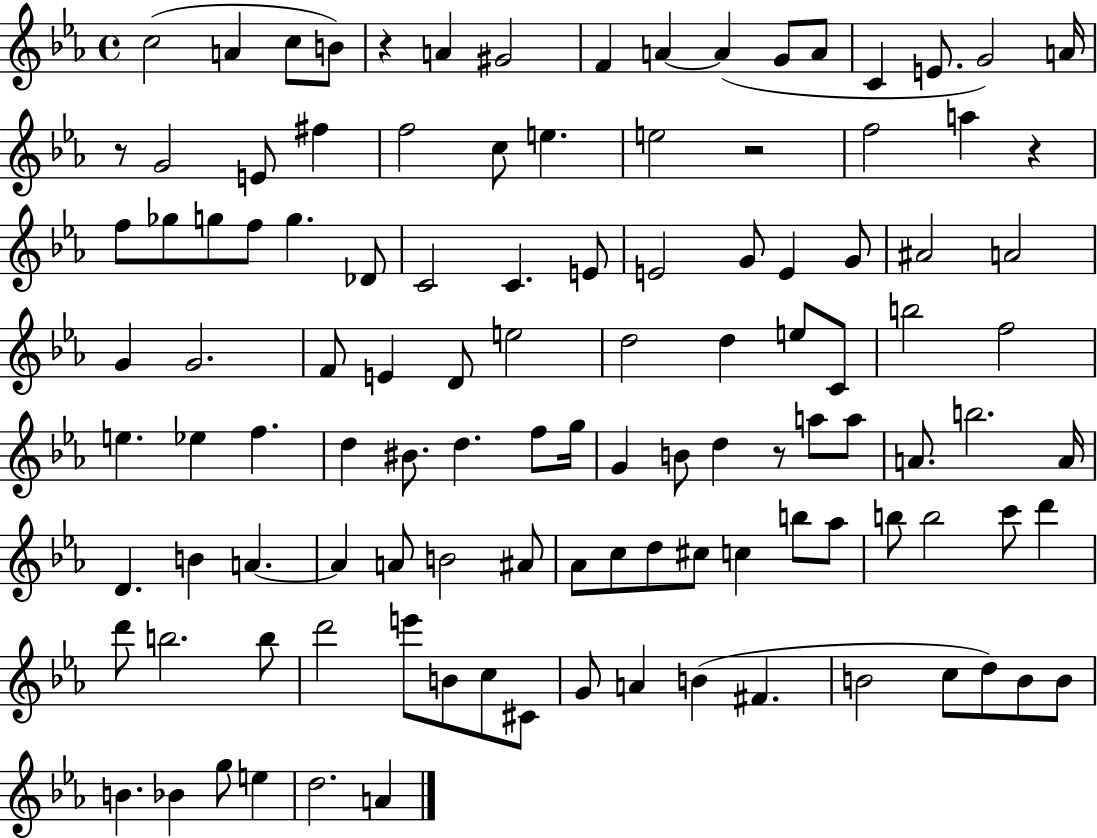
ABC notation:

X:1
T:
M:C
L:1/8
K:Eb
(c4 =A2 c =B) | z2 =A2 ^G4 | F2 =A2- (=A2 G =A | C2 =E3/2 G4) =A/2 |
z G4 =E ^f2 | f4 c =e3 | =e4 z4 | f4 =a2 z2 |
f _g =g f =g3 _D | C4 C3 =E | =E4 G =E2 G | ^A4 =A4 |
G2 G6 | F =E2 D =e4 | d4 d2 =e C | =b4 f4 |
=e3 _e2 f3 | d2 ^B3/2 d3 f g/2 | G2 =B d2 z =a =a | =A3/2 =b6 =A/2 |
D3 =B2 =A3- | =A2 =A =B4 ^A | A c d ^c =c2 =b a | =b =b4 c' d'2 |
d' =b6 =b | d'4 =e' =B c ^C | G =A2 (=B2 ^F3 | =B4 c d) =B =B |
=B3 _B2 g =e2 | d6 =A2 |]